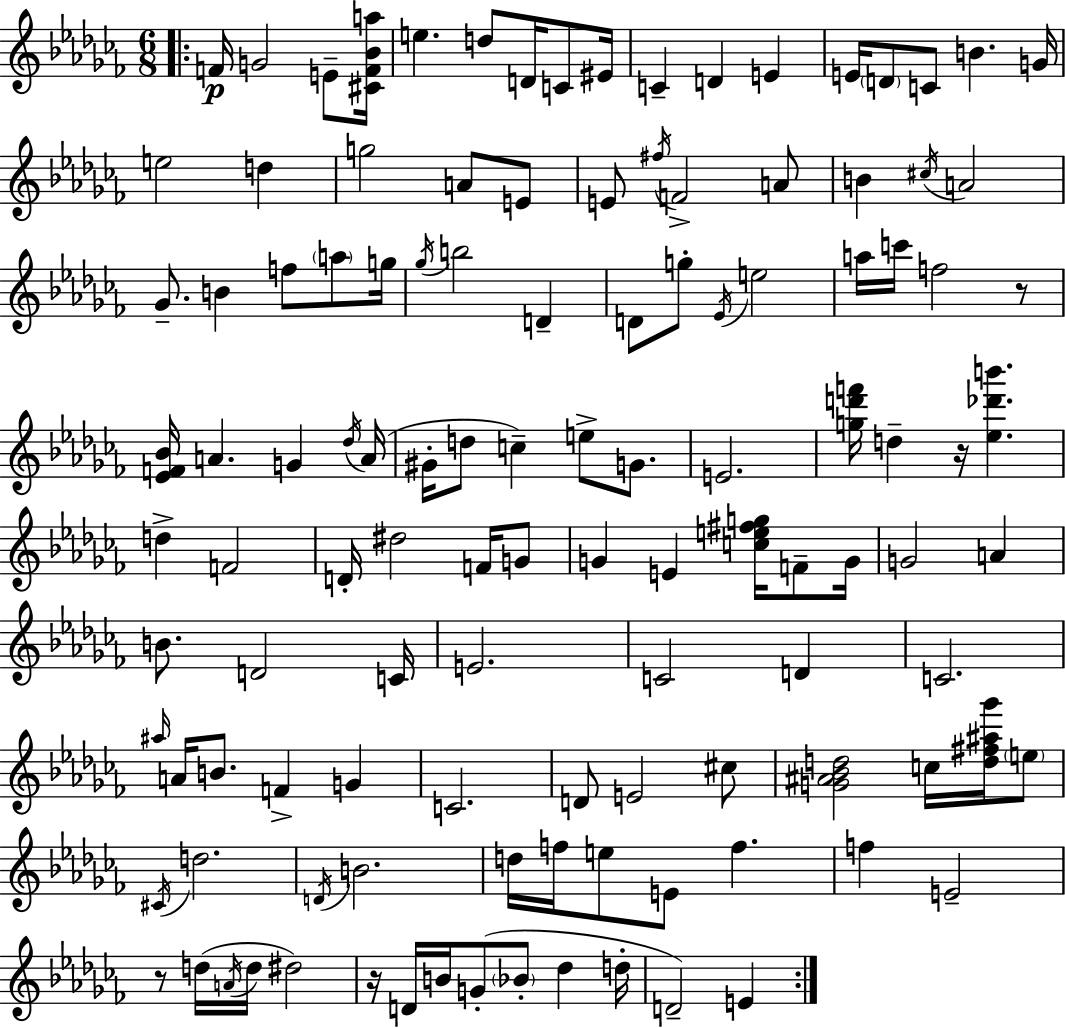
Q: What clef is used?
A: treble